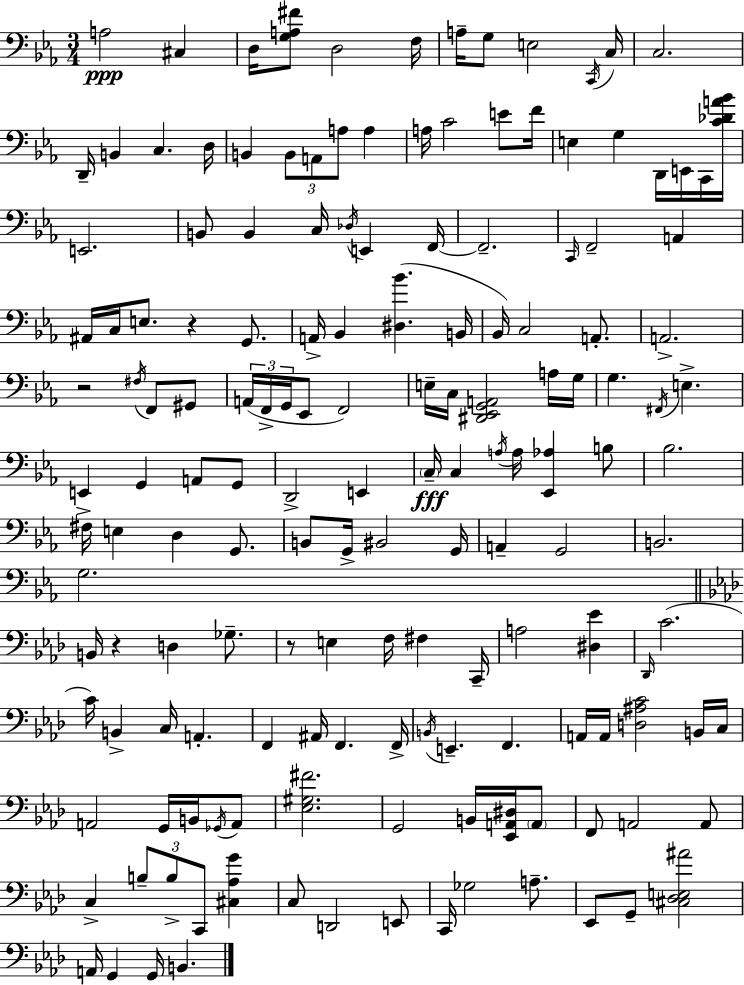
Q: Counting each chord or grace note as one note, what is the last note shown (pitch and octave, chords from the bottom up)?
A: B2